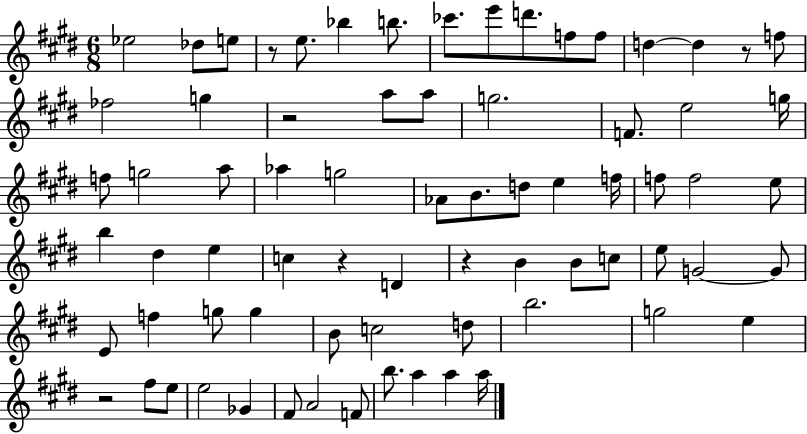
Eb5/h Db5/e E5/e R/e E5/e. Bb5/q B5/e. Cb6/e. E6/e D6/e. F5/e F5/e D5/q D5/q R/e F5/e Fb5/h G5/q R/h A5/e A5/e G5/h. F4/e. E5/h G5/s F5/e G5/h A5/e Ab5/q G5/h Ab4/e B4/e. D5/e E5/q F5/s F5/e F5/h E5/e B5/q D#5/q E5/q C5/q R/q D4/q R/q B4/q B4/e C5/e E5/e G4/h G4/e E4/e F5/q G5/e G5/q B4/e C5/h D5/e B5/h. G5/h E5/q R/h F#5/e E5/e E5/h Gb4/q F#4/e A4/h F4/e B5/e. A5/q A5/q A5/s